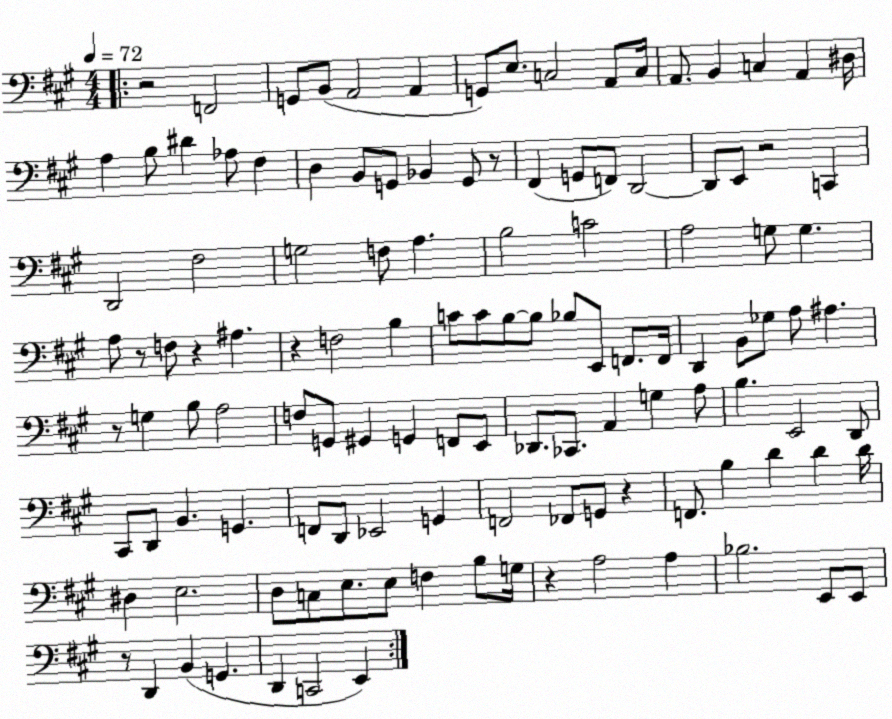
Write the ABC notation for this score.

X:1
T:
M:4/4
L:1/8
Q:1/4=72
K:A clef=bass
|: z4 =F,,4 | =G,, (B,, A,,4 A,,2 | =G,,) E,3/2 =C,4 A,, =C,/2 | A,,3/2 B,,2 =C,2 A,,2 ^D,/2 |
A,2 B, ^D2 _A, F,2 | D,2 B,, =G,, _B,,2 =G,, z | (F,,2 =G,, =F,,) D,,4- | D,, E,, z4 =C,,2 |
D,,4 F,4 | =G,4 =F, A,3 | B,4 =C4 | A,4 =G, =G,3 |
A, z =F, z2 ^A,3 | z2 =F,4 B,2 | =C =C B,- B, _B, E,, =F,,3/2 =F,,/2 | D,,2 B,, _G, A, ^A,3 |
z =G,2 B, A,4 | =F, =G,, ^G,,2 =G,,2 =F,, E,, | _D,,3/2 _C,,3/2 A,,2 =G,2 A, | B,3 E,,4 D,, |
C,, D,, B,,3 =G,,3 | =F,, D,, _E,,4 =G,,2 | =F,,4 _F,, =G,, z2 | =F,,3/2 B,2 D2 D2 D/2 |
^D,2 E,6 | D, =C, E,3/2 E, =F,2 B, =G,/2 | z2 A,4 A,2 | _B,6 E,, E,, |
z D,,2 (B,,2 =G,,3 | D,,2 =C,,4 E,,2) :|